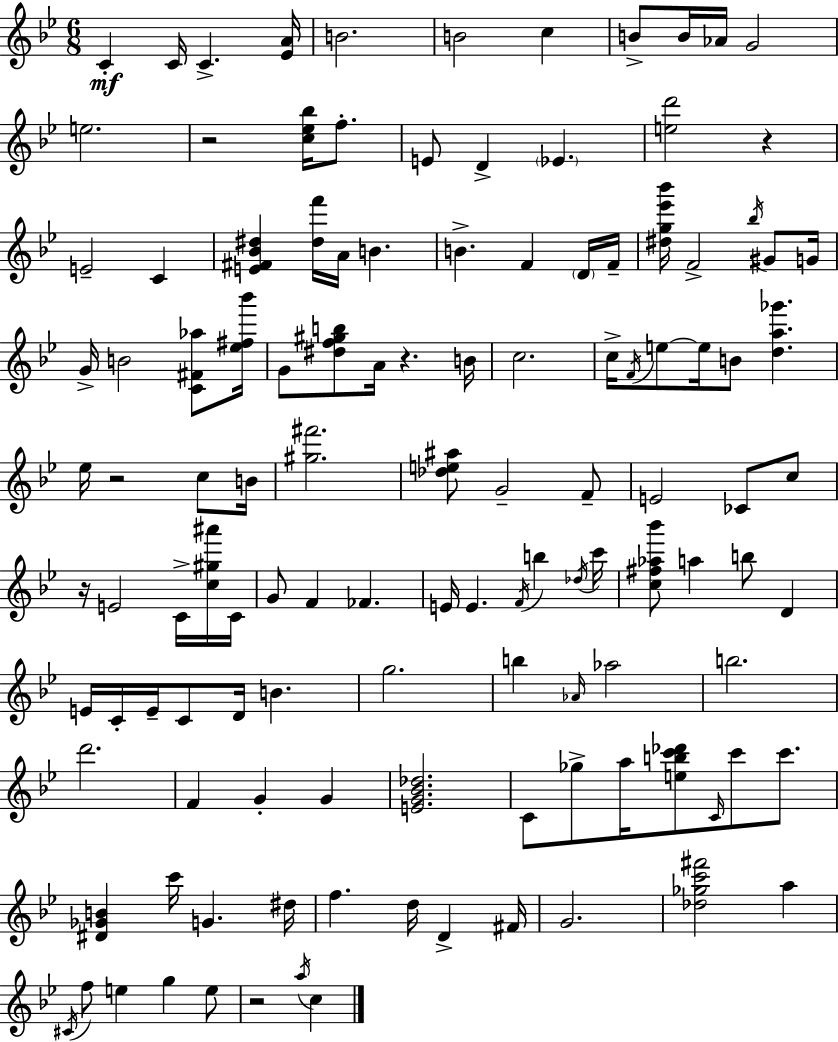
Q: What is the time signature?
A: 6/8